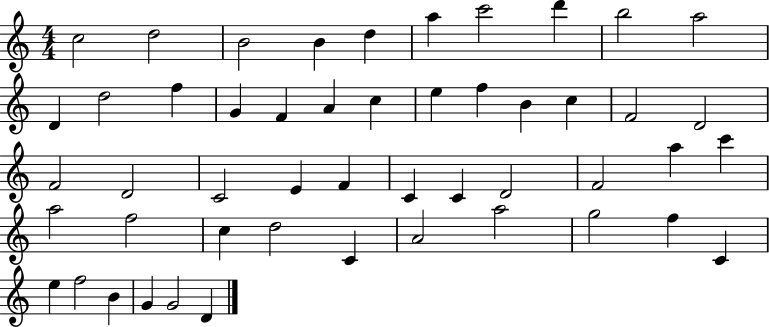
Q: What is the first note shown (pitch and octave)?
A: C5